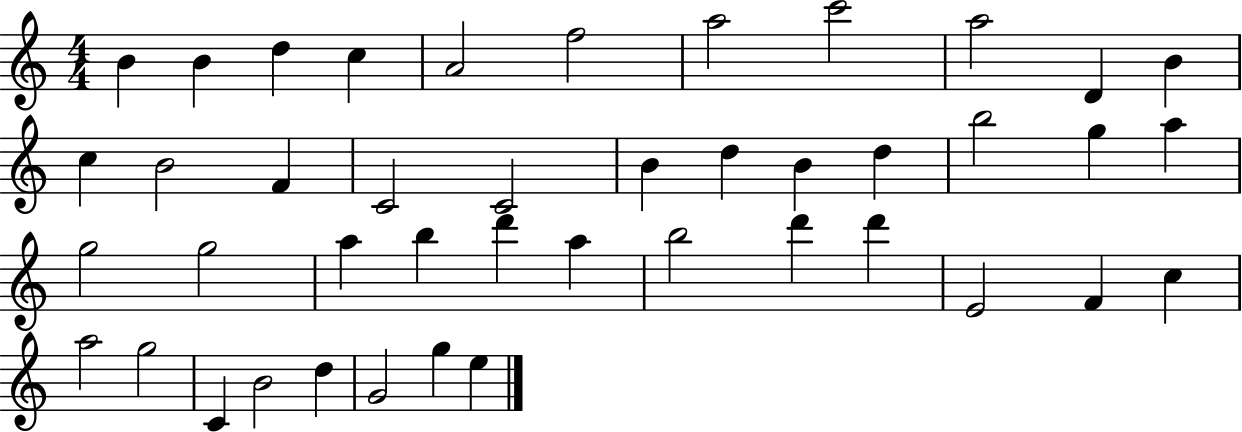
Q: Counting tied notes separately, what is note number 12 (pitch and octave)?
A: C5